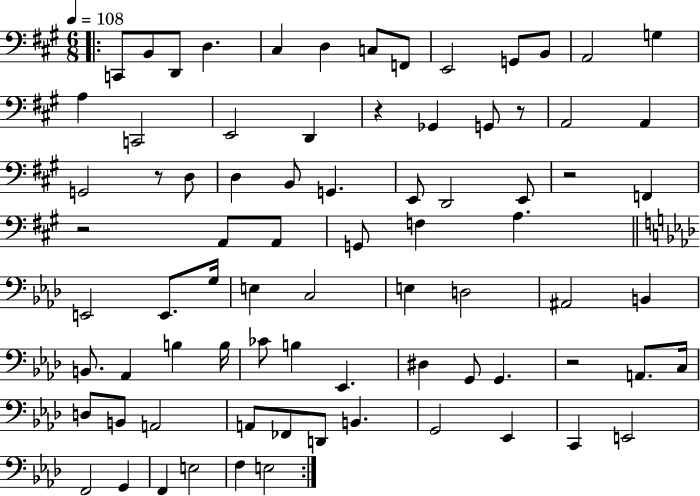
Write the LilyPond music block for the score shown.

{
  \clef bass
  \numericTimeSignature
  \time 6/8
  \key a \major
  \tempo 4 = 108
  \repeat volta 2 { \bar ".|:" c,8 b,8 d,8 d4. | cis4 d4 c8 f,8 | e,2 g,8 b,8 | a,2 g4 | \break a4 c,2 | e,2 d,4 | r4 ges,4 g,8 r8 | a,2 a,4 | \break g,2 r8 d8 | d4 b,8 g,4. | e,8 d,2 e,8 | r2 f,4 | \break r2 a,8 a,8 | g,8 f4 a4. | \bar "||" \break \key aes \major e,2 e,8. g16 | e4 c2 | e4 d2 | ais,2 b,4 | \break b,8. aes,4 b4 b16 | ces'8 b4 ees,4. | dis4 g,8 g,4. | r2 a,8. c16 | \break d8 b,8 a,2 | a,8 fes,8 d,8 b,4. | g,2 ees,4 | c,4 e,2 | \break f,2 g,4 | f,4 e2 | f4 e2 | }
}